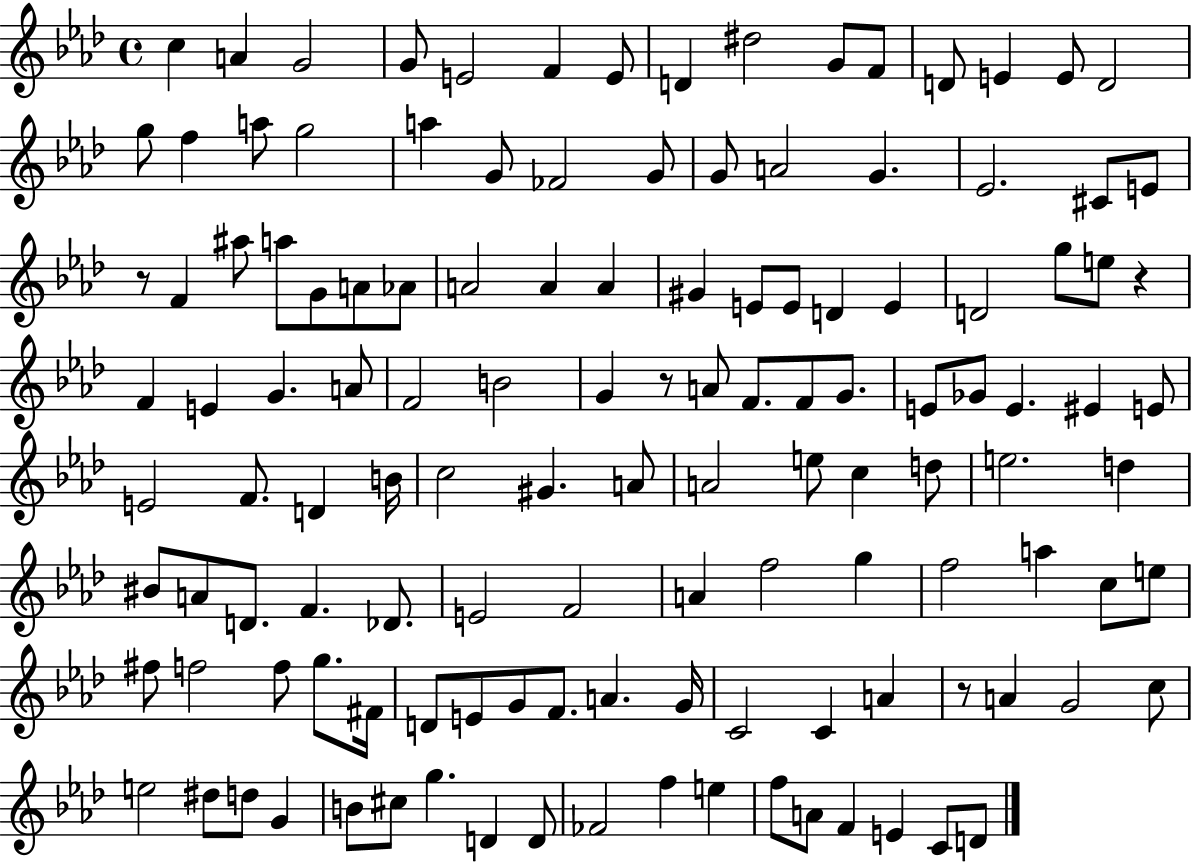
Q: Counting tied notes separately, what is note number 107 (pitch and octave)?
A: E5